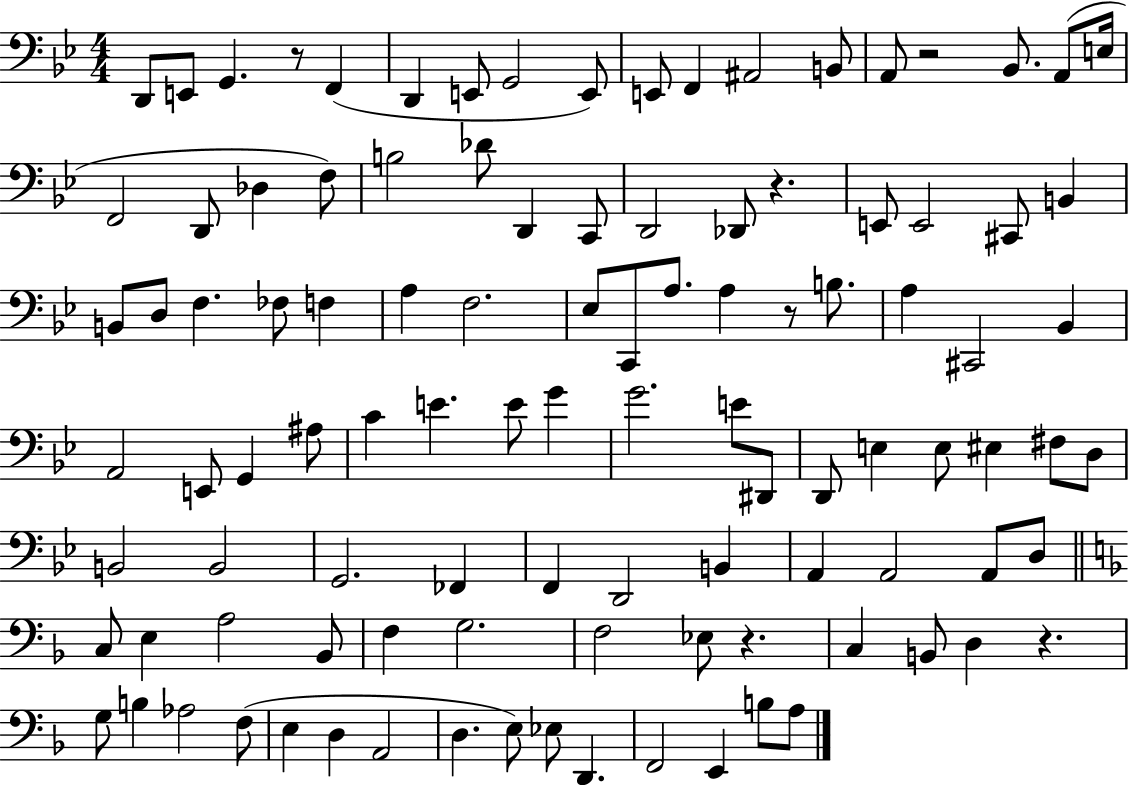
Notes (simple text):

D2/e E2/e G2/q. R/e F2/q D2/q E2/e G2/h E2/e E2/e F2/q A#2/h B2/e A2/e R/h Bb2/e. A2/e E3/s F2/h D2/e Db3/q F3/e B3/h Db4/e D2/q C2/e D2/h Db2/e R/q. E2/e E2/h C#2/e B2/q B2/e D3/e F3/q. Fb3/e F3/q A3/q F3/h. Eb3/e C2/e A3/e. A3/q R/e B3/e. A3/q C#2/h Bb2/q A2/h E2/e G2/q A#3/e C4/q E4/q. E4/e G4/q G4/h. E4/e D#2/e D2/e E3/q E3/e E#3/q F#3/e D3/e B2/h B2/h G2/h. Fb2/q F2/q D2/h B2/q A2/q A2/h A2/e D3/e C3/e E3/q A3/h Bb2/e F3/q G3/h. F3/h Eb3/e R/q. C3/q B2/e D3/q R/q. G3/e B3/q Ab3/h F3/e E3/q D3/q A2/h D3/q. E3/e Eb3/e D2/q. F2/h E2/q B3/e A3/e